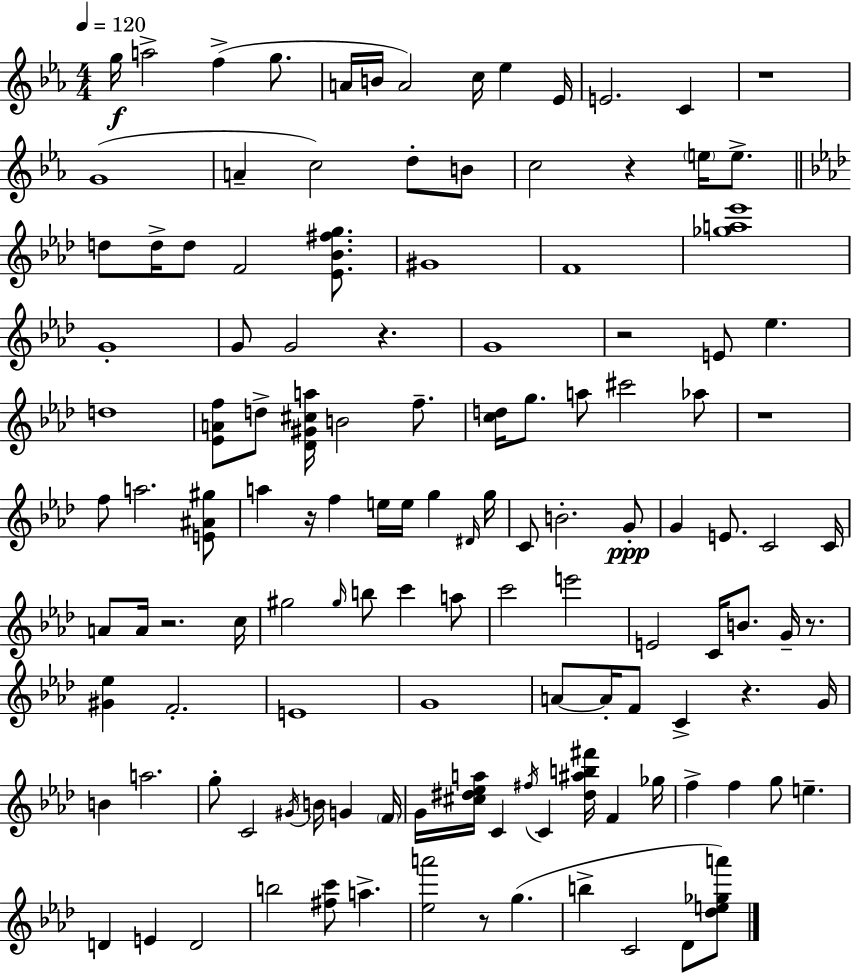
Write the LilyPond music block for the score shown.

{
  \clef treble
  \numericTimeSignature
  \time 4/4
  \key c \minor
  \tempo 4 = 120
  g''16\f a''2-> f''4->( g''8. | a'16 b'16 a'2) c''16 ees''4 ees'16 | e'2. c'4 | r1 | \break g'1( | a'4-- c''2) d''8-. b'8 | c''2 r4 \parenthesize e''16 e''8.-> | \bar "||" \break \key aes \major d''8 d''16-> d''8 f'2 <ees' bes' fis'' g''>8. | gis'1 | f'1 | <ges'' a'' ees'''>1 | \break g'1-. | g'8 g'2 r4. | g'1 | r2 e'8 ees''4. | \break d''1 | <ees' a' f''>8 d''8-> <des' gis' cis'' a''>16 b'2 f''8.-- | <c'' d''>16 g''8. a''8 cis'''2 aes''8 | r1 | \break f''8 a''2. <e' ais' gis''>8 | a''4 r16 f''4 e''16 e''16 g''4 \grace { dis'16 } g''16 | c'8 b'2.-. g'8-.\ppp | g'4 e'8. c'2 c'16 | \break a'8 a'16 r2. c''16 | gis''2 \grace { gis''16 } b''8 c'''4 a''8 | c'''2 e'''2 | e'2 c'16 b'8. g'16-- r8. | \break <gis' ees''>4 f'2.-. | e'1 | g'1 | a'8~ a'16-. f'8 c'4-> r4. g'16 | \break b'4 a''2. | g''8-. c'2 \acciaccatura { gis'16 } b'16 g'4 \parenthesize f'16 | g'16 <cis'' dis'' ees'' a''>16 c'4 \acciaccatura { fis''16 } c'4 <dis'' ais'' b'' fis'''>16 f'4 ges''16 | f''4-> f''4 g''8 e''4.-- | \break d'4 e'4 d'2 | b''2 <fis'' c'''>8 a''4.-> | <ees'' a'''>2 r8 g''4.( | b''4-> c'2 des'8 <des'' e'' ges'' a'''>8) | \break \bar "|."
}